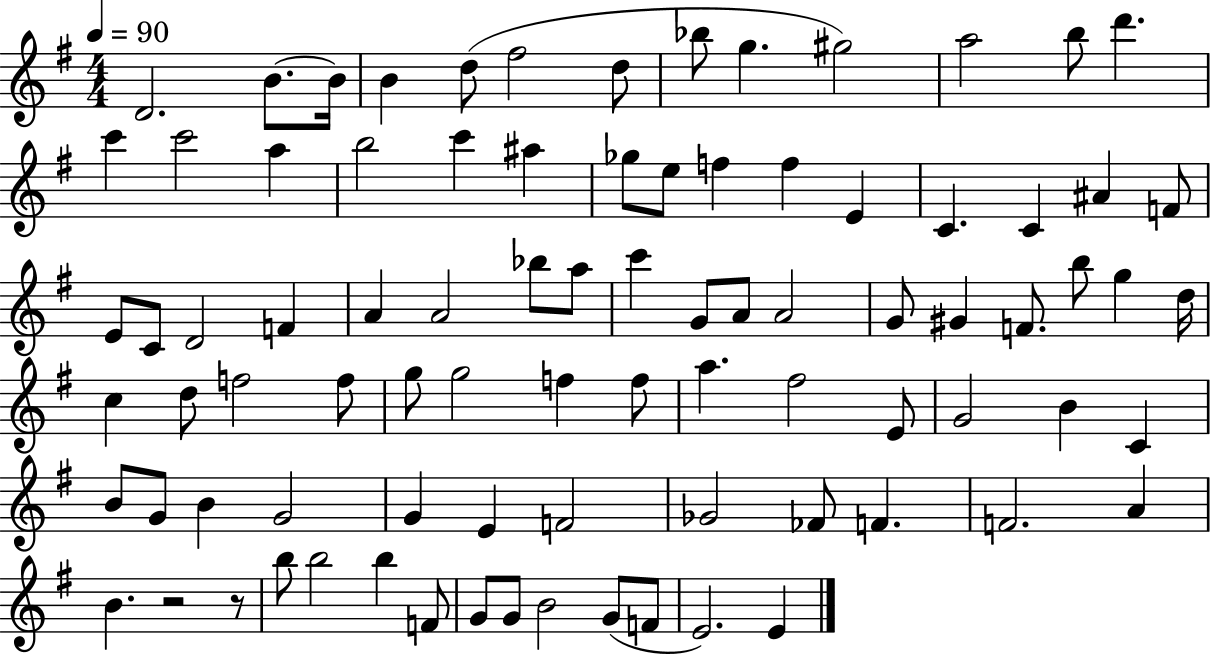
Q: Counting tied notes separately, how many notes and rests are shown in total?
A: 86